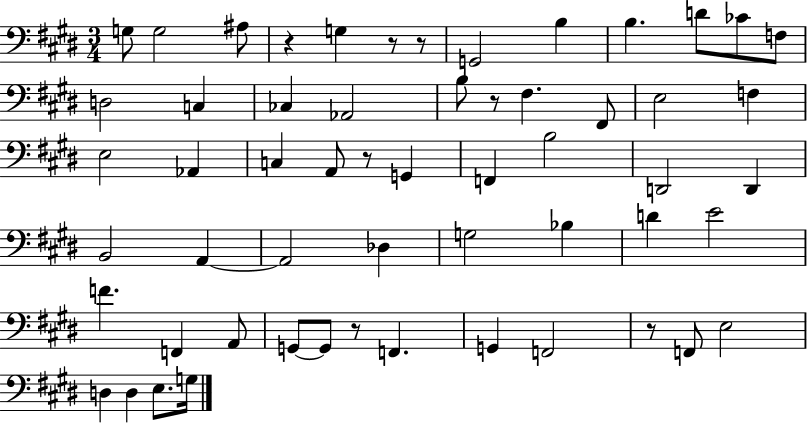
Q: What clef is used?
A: bass